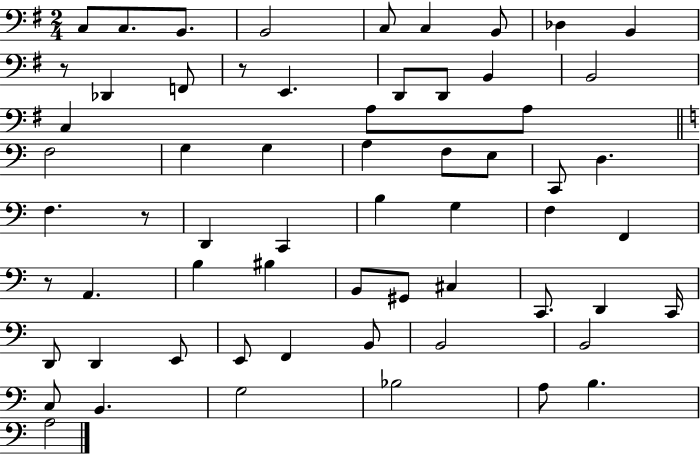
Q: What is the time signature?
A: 2/4